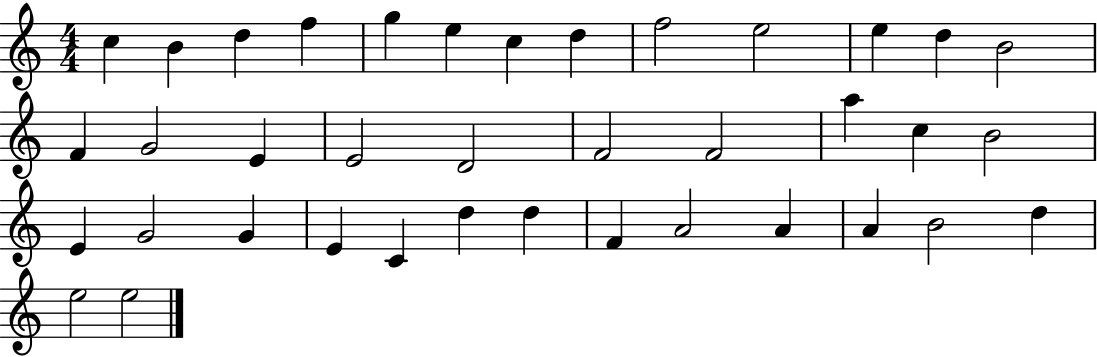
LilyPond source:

{
  \clef treble
  \numericTimeSignature
  \time 4/4
  \key c \major
  c''4 b'4 d''4 f''4 | g''4 e''4 c''4 d''4 | f''2 e''2 | e''4 d''4 b'2 | \break f'4 g'2 e'4 | e'2 d'2 | f'2 f'2 | a''4 c''4 b'2 | \break e'4 g'2 g'4 | e'4 c'4 d''4 d''4 | f'4 a'2 a'4 | a'4 b'2 d''4 | \break e''2 e''2 | \bar "|."
}